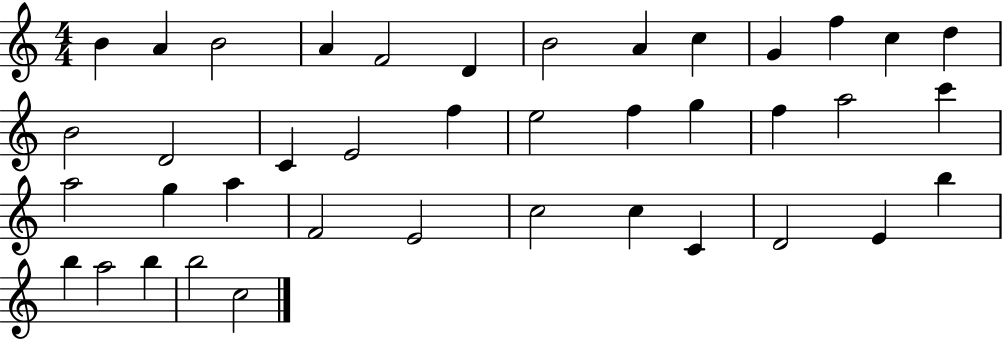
X:1
T:
M:4/4
L:1/8
K:C
B2 A2 B4 | A2 F4 D2 | B4 A2 c2 | G2 f2 c2 d2 |
B4 D4 | C2 E4 f2 | e4 f2 g2 | f2 a4 c'2 |
a4 g2 a2 | F4 E4 | c4 c2 C2 | D4 E2 b2 |
b2 a4 b2 | b4 c4 |]